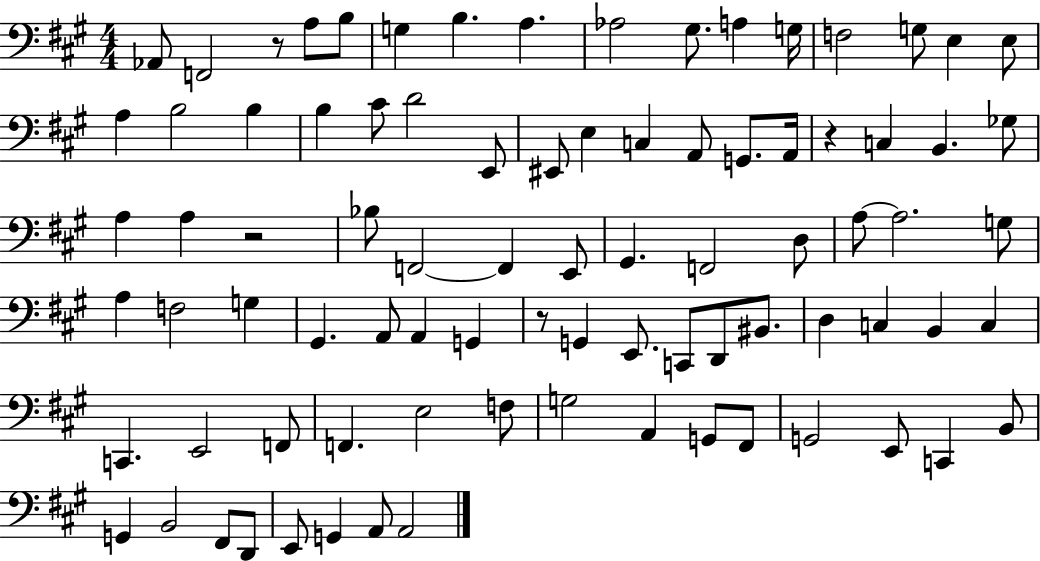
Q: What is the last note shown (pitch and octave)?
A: A2